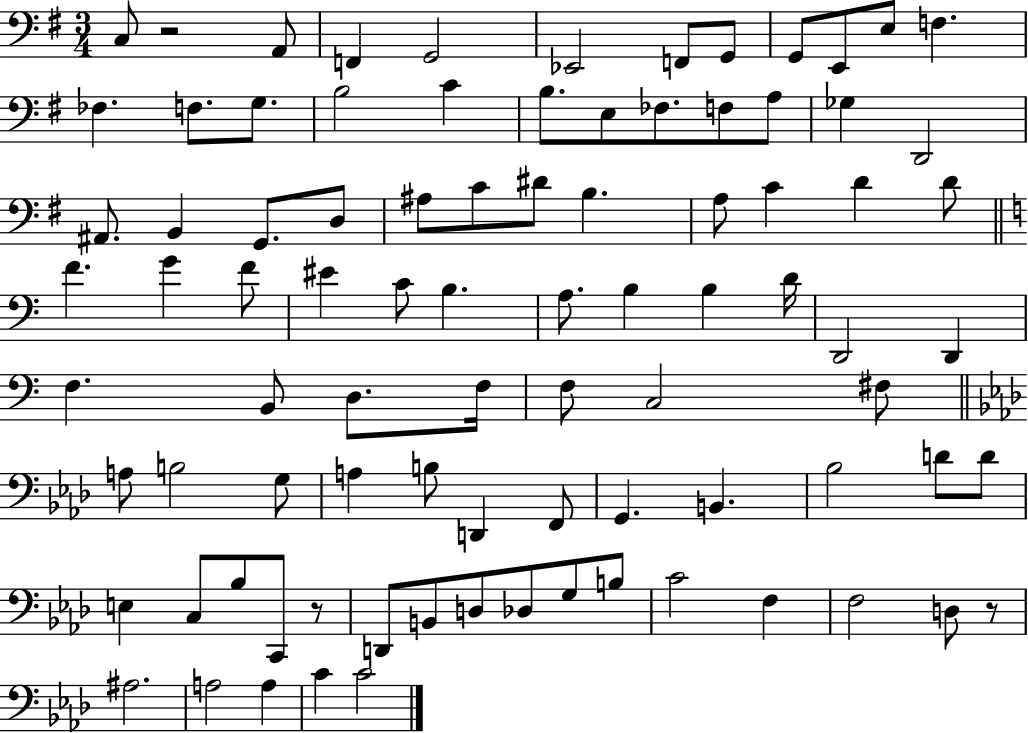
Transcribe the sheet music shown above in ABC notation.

X:1
T:
M:3/4
L:1/8
K:G clef=bass
C, z4 A,, | =F,,2 G,,4 | _E,,4 =F,, G,, | G,, E,, E, =F,3 |
_F,3 =F,3/2 G,3/2 | B,4 C2 | B,3/2 E, _F,3/2 =F, A, | _G,2 D,,4 |
^A,,3/2 B,,2 G,,3/2 D, | ^A, C ^D B,3 | A, C2 D2 D ||
K:C clef=bass
F3 G2 F | ^E2 C B,3 | A,3/2 B,2 B,2 D/2 | D,,4 D,,2 |
F,3 B,, D,3/2 F,/2 | F, C,4 ^F, ||
K:Ab clef=bass
=A, =B,4 G, | =A,2 =B, =D,,2 F,, | G,,3 =B,,3 | B,4 =D =D |
=E,2 C, B, C,, z | =D,, =B,, =D, _D, G, =B, | C4 F,2 | F,4 =D, z |
^A,6 | =A,4 =A,2 | C2 C4 |]